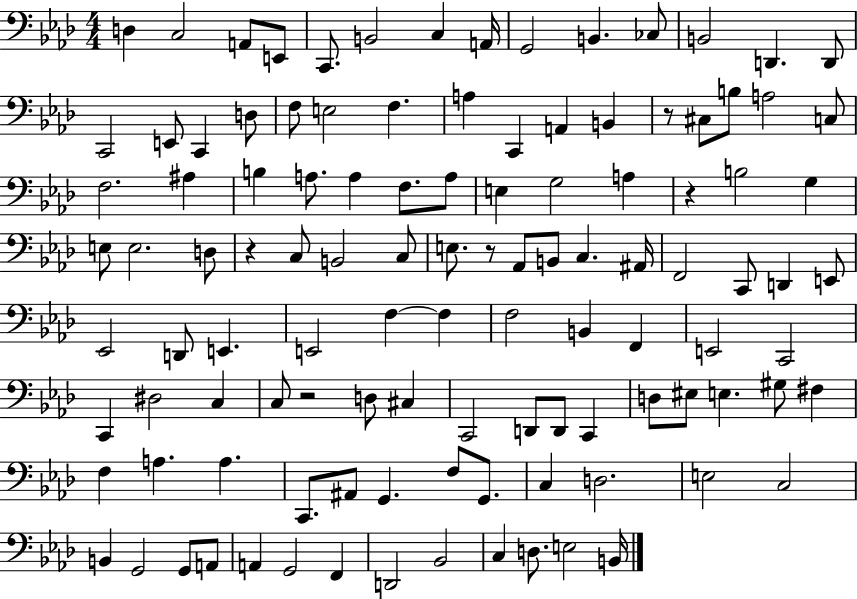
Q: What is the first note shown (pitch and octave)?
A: D3